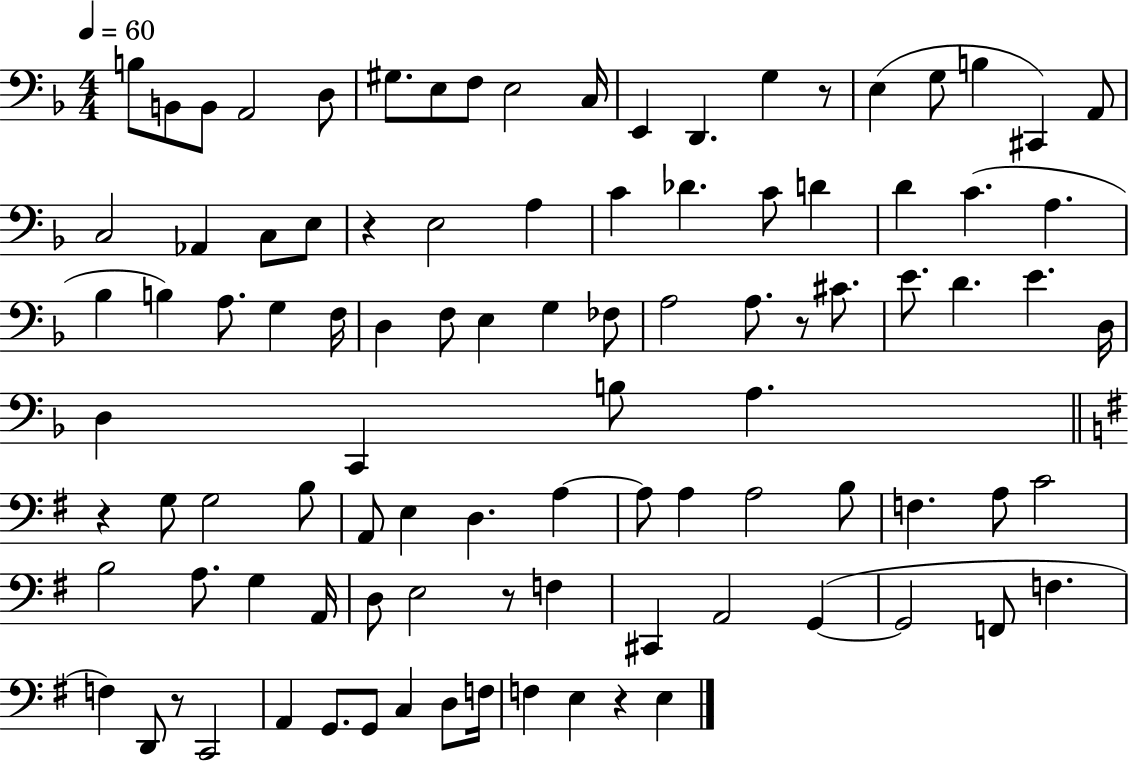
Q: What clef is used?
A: bass